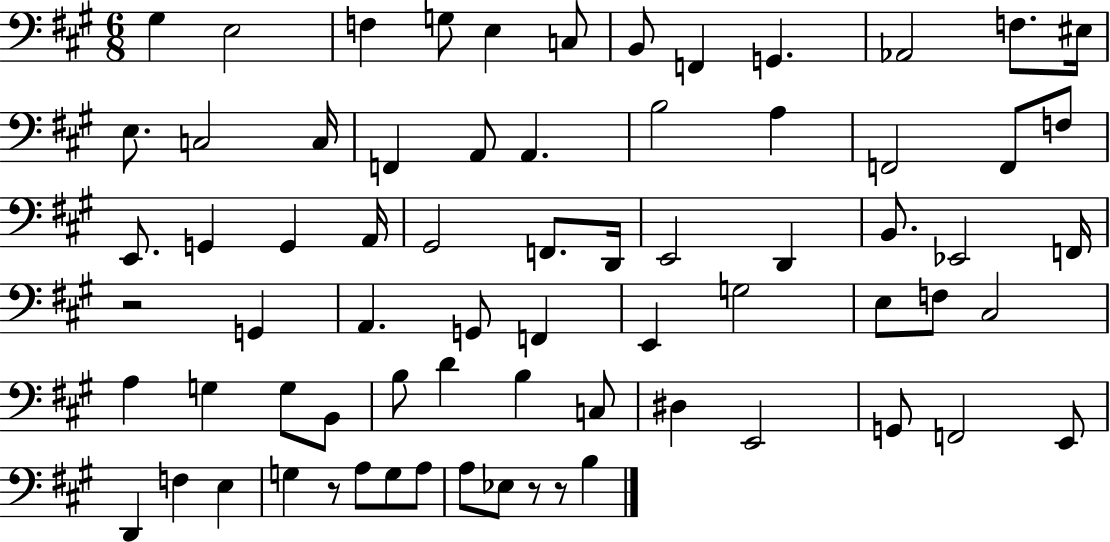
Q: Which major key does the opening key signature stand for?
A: A major